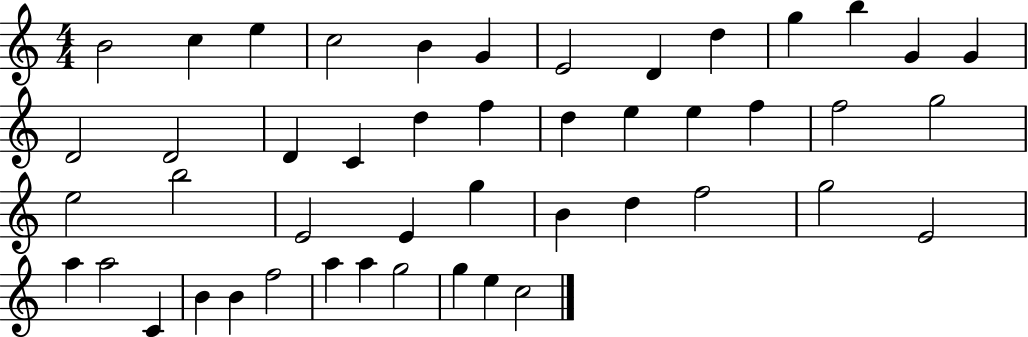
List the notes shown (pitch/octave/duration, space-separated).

B4/h C5/q E5/q C5/h B4/q G4/q E4/h D4/q D5/q G5/q B5/q G4/q G4/q D4/h D4/h D4/q C4/q D5/q F5/q D5/q E5/q E5/q F5/q F5/h G5/h E5/h B5/h E4/h E4/q G5/q B4/q D5/q F5/h G5/h E4/h A5/q A5/h C4/q B4/q B4/q F5/h A5/q A5/q G5/h G5/q E5/q C5/h